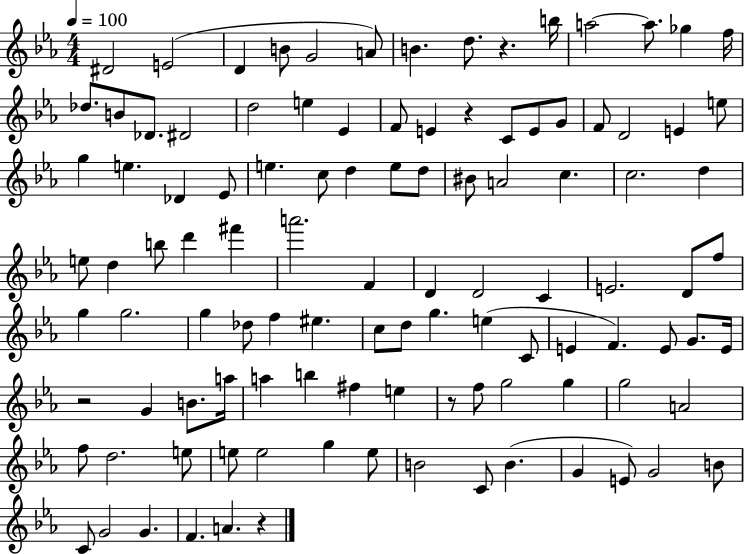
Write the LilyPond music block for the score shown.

{
  \clef treble
  \numericTimeSignature
  \time 4/4
  \key ees \major
  \tempo 4 = 100
  dis'2 e'2( | d'4 b'8 g'2 a'8) | b'4. d''8. r4. b''16 | a''2~ a''8. ges''4 f''16 | \break des''8. b'8 des'8. dis'2 | d''2 e''4 ees'4 | f'8 e'4 r4 c'8 e'8 g'8 | f'8 d'2 e'4 e''8 | \break g''4 e''4. des'4 ees'8 | e''4. c''8 d''4 e''8 d''8 | bis'8 a'2 c''4. | c''2. d''4 | \break e''8 d''4 b''8 d'''4 fis'''4 | a'''2. f'4 | d'4 d'2 c'4 | e'2. d'8 f''8 | \break g''4 g''2. | g''4 des''8 f''4 eis''4. | c''8 d''8 g''4. e''4( c'8 | e'4 f'4.) e'8 g'8. e'16 | \break r2 g'4 b'8. a''16 | a''4 b''4 fis''4 e''4 | r8 f''8 g''2 g''4 | g''2 a'2 | \break f''8 d''2. e''8 | e''8 e''2 g''4 e''8 | b'2 c'8 b'4.( | g'4 e'8) g'2 b'8 | \break c'8 g'2 g'4. | f'4. a'4. r4 | \bar "|."
}